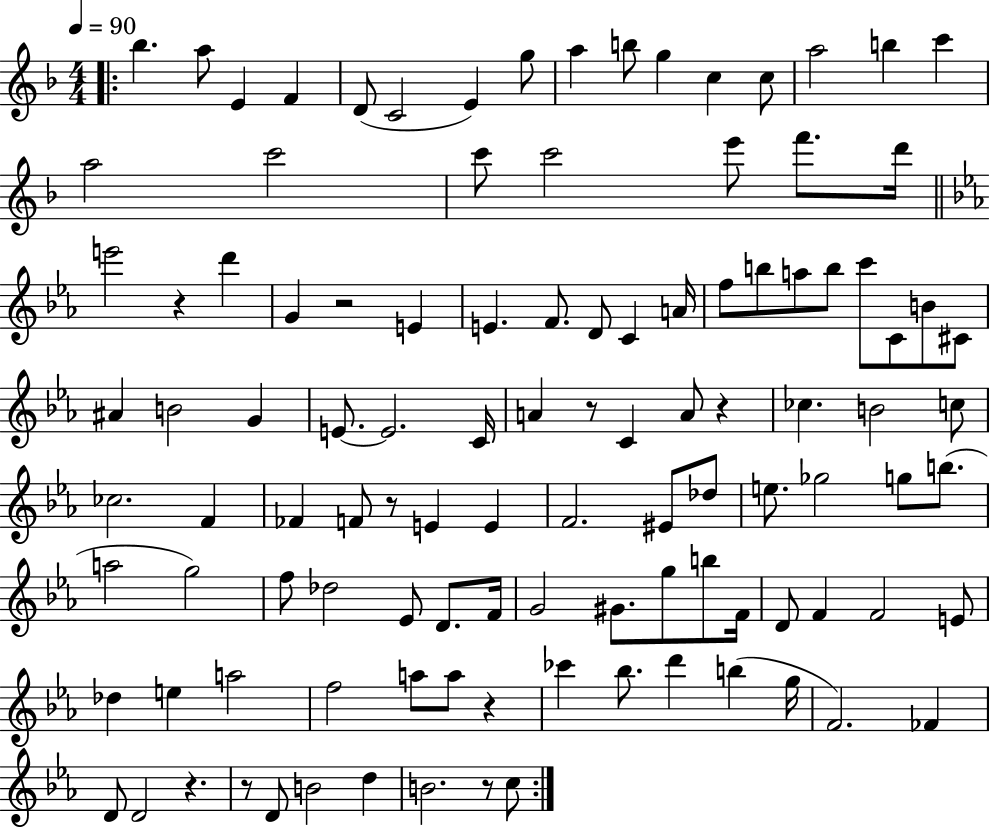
{
  \clef treble
  \numericTimeSignature
  \time 4/4
  \key f \major
  \tempo 4 = 90
  \repeat volta 2 { \bar ".|:" bes''4. a''8 e'4 f'4 | d'8( c'2 e'4) g''8 | a''4 b''8 g''4 c''4 c''8 | a''2 b''4 c'''4 | \break a''2 c'''2 | c'''8 c'''2 e'''8 f'''8. d'''16 | \bar "||" \break \key ees \major e'''2 r4 d'''4 | g'4 r2 e'4 | e'4. f'8. d'8 c'4 a'16 | f''8 b''8 a''8 b''8 c'''8 c'8 b'8 cis'8 | \break ais'4 b'2 g'4 | e'8.~ e'2. c'16 | a'4 r8 c'4 a'8 r4 | ces''4. b'2 c''8 | \break ces''2. f'4 | fes'4 f'8 r8 e'4 e'4 | f'2. eis'8 des''8 | e''8. ges''2 g''8 b''8.( | \break a''2 g''2) | f''8 des''2 ees'8 d'8. f'16 | g'2 gis'8. g''8 b''8 f'16 | d'8 f'4 f'2 e'8 | \break des''4 e''4 a''2 | f''2 a''8 a''8 r4 | ces'''4 bes''8. d'''4 b''4( g''16 | f'2.) fes'4 | \break d'8 d'2 r4. | r8 d'8 b'2 d''4 | b'2. r8 c''8 | }
}